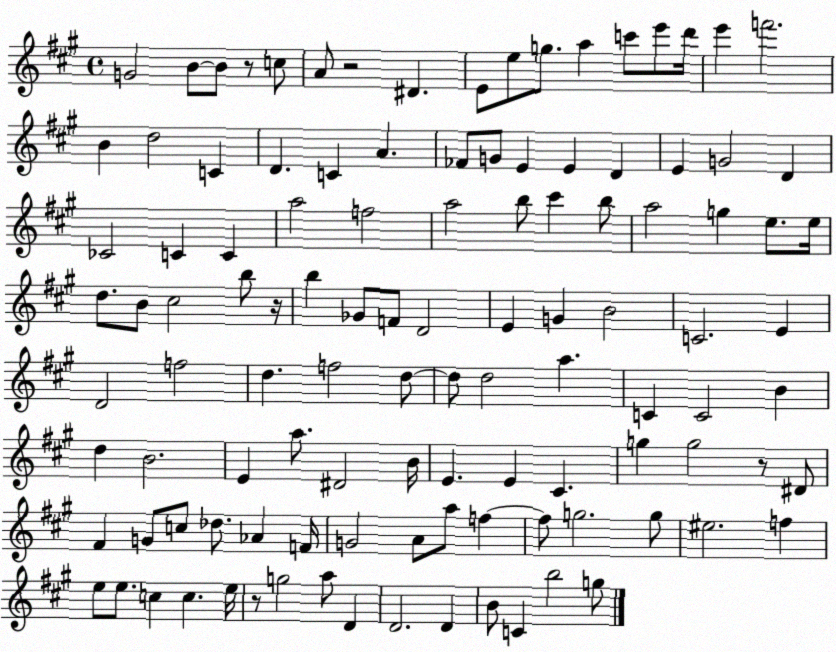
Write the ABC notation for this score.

X:1
T:
M:C
L:1/8
K:A
=G4 B- B z =c | A z4 ^D3 | E e =g3/2 a2 =c' e' d'/2 | e'2 =f'6 |
B2 d4 =C2 | D3 =C2 A3 | _F =G E2 E2 D2 | E2 =G4 D2 |
_C4 =C2 =C2 | a4 =f4 | a4 b c'2 b | a4 =g2 e3/2 e/2 |
d3/2 B c4 b z/2 | b2 _G =F D4 | E2 =G2 B4 | =C6 E2 |
D4 =f4 | d3 =f4 d- | d d4 a3 | =C2 =C4 B2 |
d2 B6 | E2 a3/2 ^D4 B/2 | E3 E2 C3 | =g2 =g4 z ^D |
F2 =G =c _d3/2 _A2 =F/2 | =G4 A a =f2- | =f =g6 =g | ^e6 =f2 |
e e3/2 =c2 =c3 e/2 | z =g4 a D2 | D6 D2 | B =C2 b4 =g |]